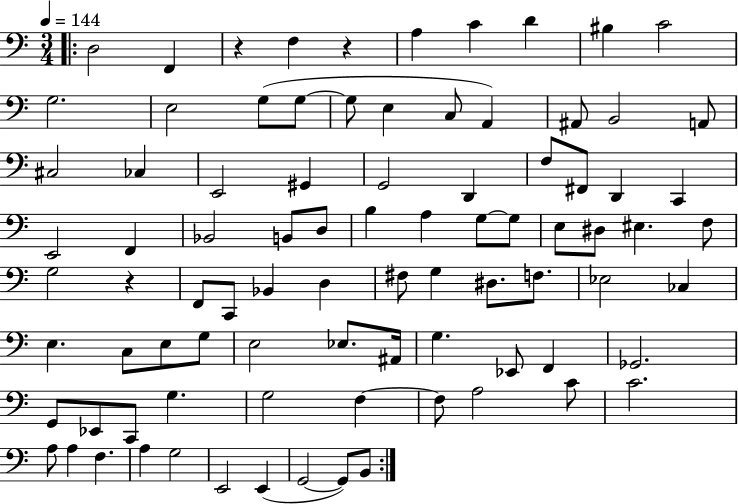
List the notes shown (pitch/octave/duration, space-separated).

D3/h F2/q R/q F3/q R/q A3/q C4/q D4/q B#3/q C4/h G3/h. E3/h G3/e G3/e G3/e E3/q C3/e A2/q A#2/e B2/h A2/e C#3/h Cb3/q E2/h G#2/q G2/h D2/q F3/e F#2/e D2/q C2/q E2/h F2/q Bb2/h B2/e D3/e B3/q A3/q G3/e G3/e E3/e D#3/e E#3/q. F3/e G3/h R/q F2/e C2/e Bb2/q D3/q F#3/e G3/q D#3/e. F3/e. Eb3/h Cb3/q E3/q. C3/e E3/e G3/e E3/h Eb3/e. A#2/s G3/q. Eb2/e F2/q Gb2/h. G2/e Eb2/e C2/e G3/q. G3/h F3/q F3/e A3/h C4/e C4/h. A3/e A3/q F3/q. A3/q G3/h E2/h E2/q G2/h G2/e B2/e